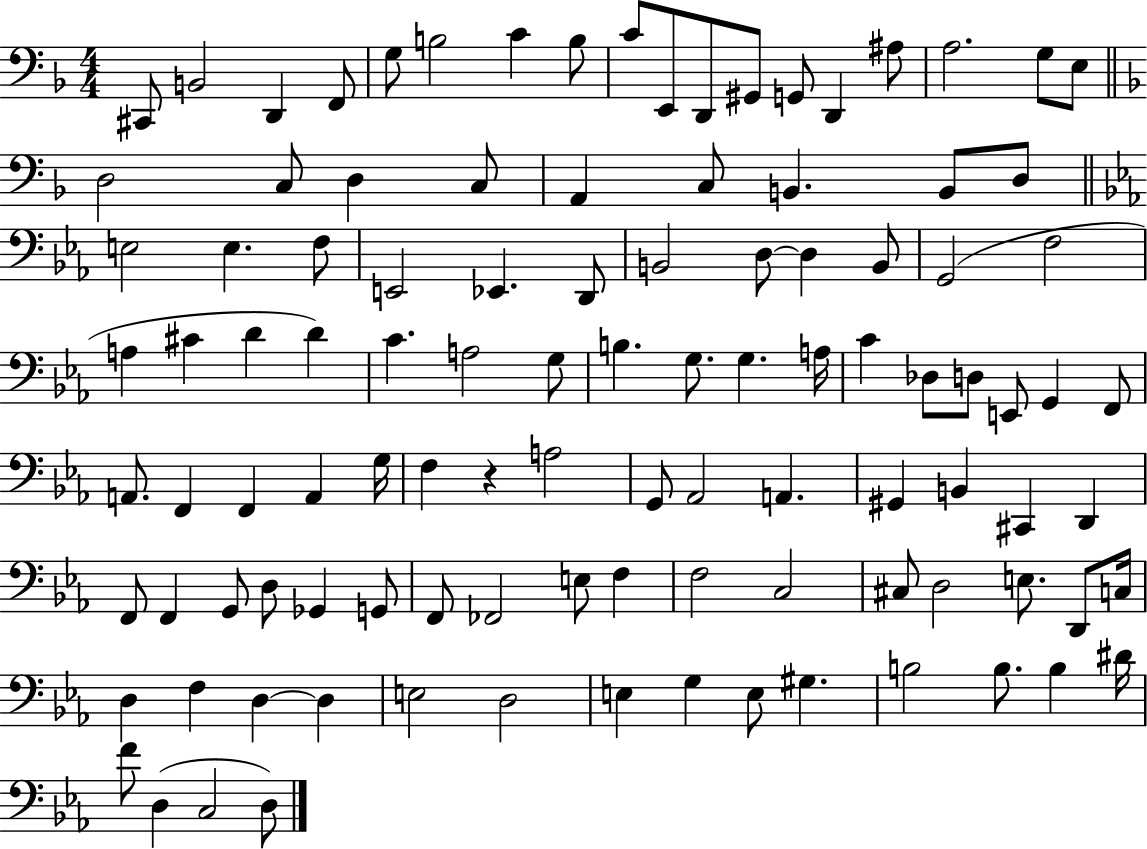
C#2/e B2/h D2/q F2/e G3/e B3/h C4/q B3/e C4/e E2/e D2/e G#2/e G2/e D2/q A#3/e A3/h. G3/e E3/e D3/h C3/e D3/q C3/e A2/q C3/e B2/q. B2/e D3/e E3/h E3/q. F3/e E2/h Eb2/q. D2/e B2/h D3/e D3/q B2/e G2/h F3/h A3/q C#4/q D4/q D4/q C4/q. A3/h G3/e B3/q. G3/e. G3/q. A3/s C4/q Db3/e D3/e E2/e G2/q F2/e A2/e. F2/q F2/q A2/q G3/s F3/q R/q A3/h G2/e Ab2/h A2/q. G#2/q B2/q C#2/q D2/q F2/e F2/q G2/e D3/e Gb2/q G2/e F2/e Fb2/h E3/e F3/q F3/h C3/h C#3/e D3/h E3/e. D2/e C3/s D3/q F3/q D3/q D3/q E3/h D3/h E3/q G3/q E3/e G#3/q. B3/h B3/e. B3/q D#4/s F4/e D3/q C3/h D3/e